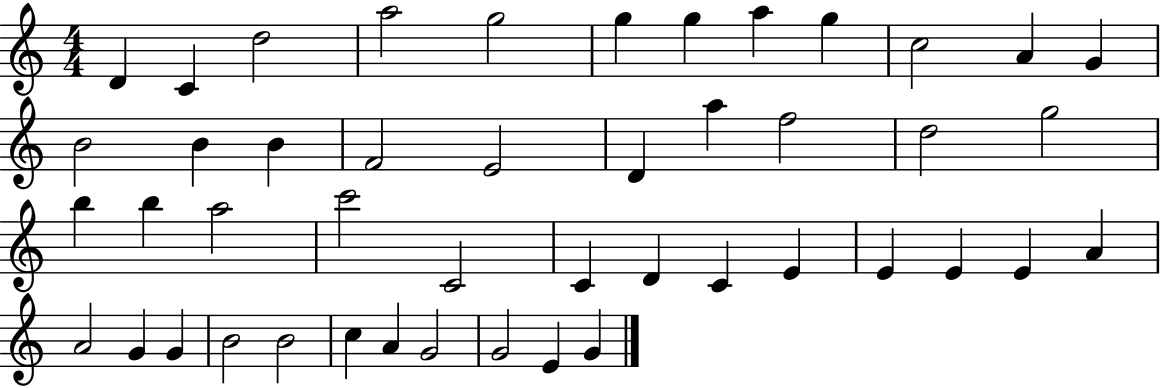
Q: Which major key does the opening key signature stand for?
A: C major